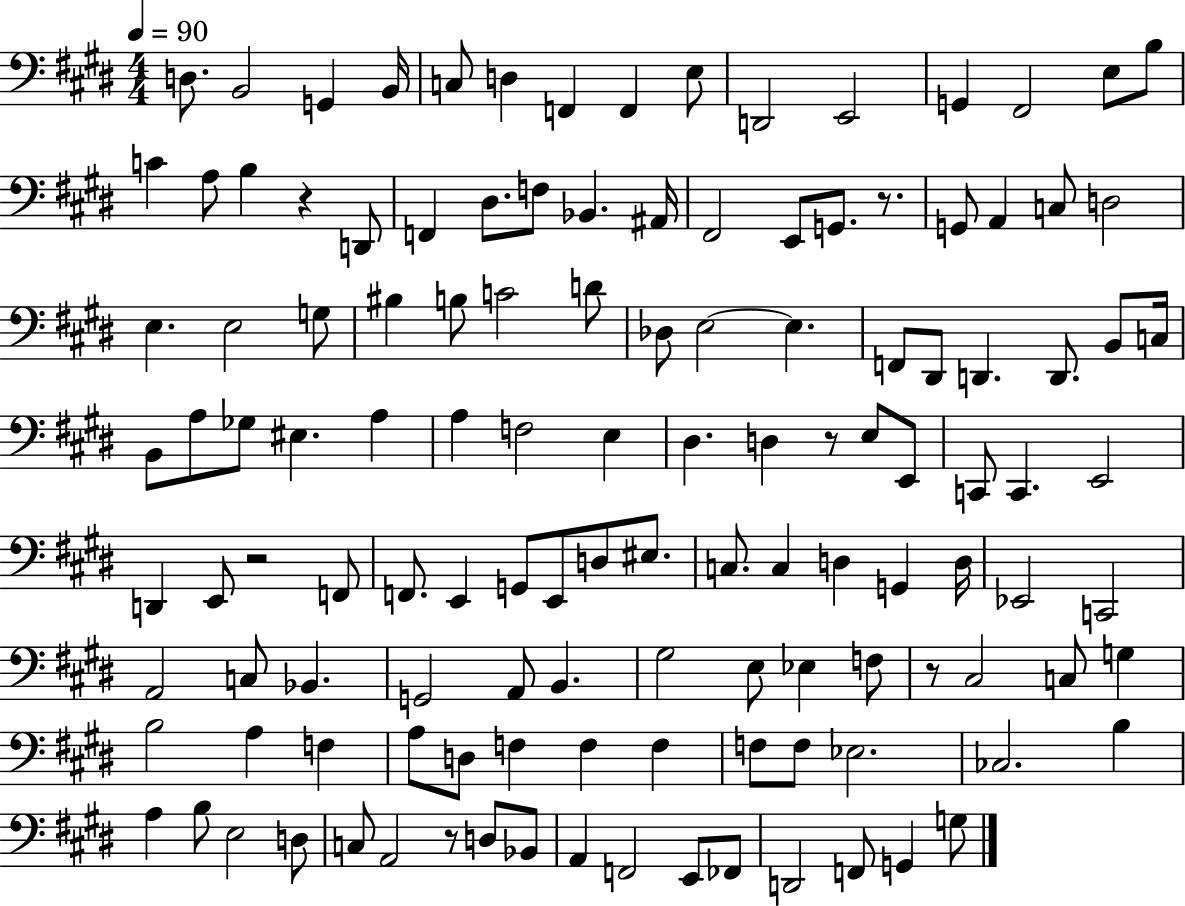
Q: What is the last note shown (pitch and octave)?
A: G3